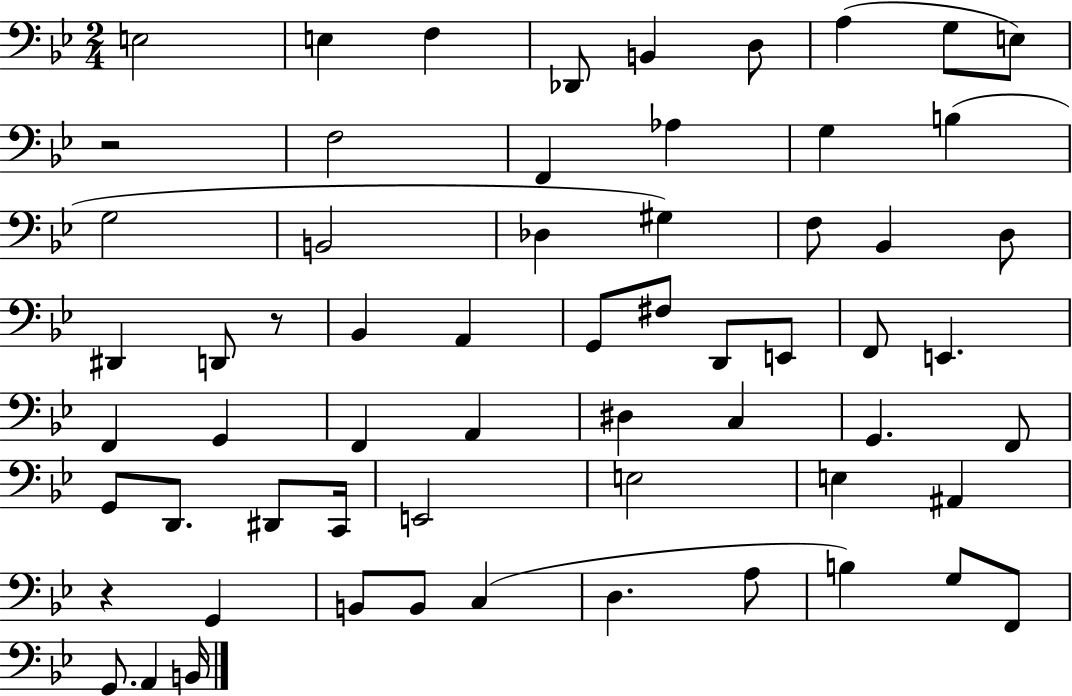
E3/h E3/q F3/q Db2/e B2/q D3/e A3/q G3/e E3/e R/h F3/h F2/q Ab3/q G3/q B3/q G3/h B2/h Db3/q G#3/q F3/e Bb2/q D3/e D#2/q D2/e R/e Bb2/q A2/q G2/e F#3/e D2/e E2/e F2/e E2/q. F2/q G2/q F2/q A2/q D#3/q C3/q G2/q. F2/e G2/e D2/e. D#2/e C2/s E2/h E3/h E3/q A#2/q R/q G2/q B2/e B2/e C3/q D3/q. A3/e B3/q G3/e F2/e G2/e. A2/q B2/s